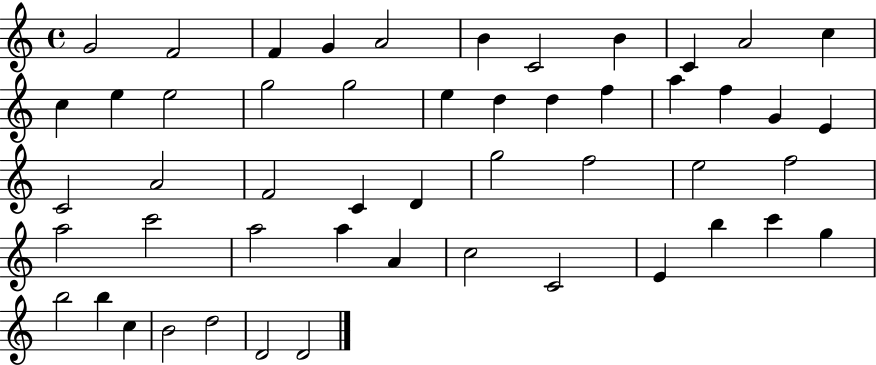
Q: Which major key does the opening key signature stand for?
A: C major